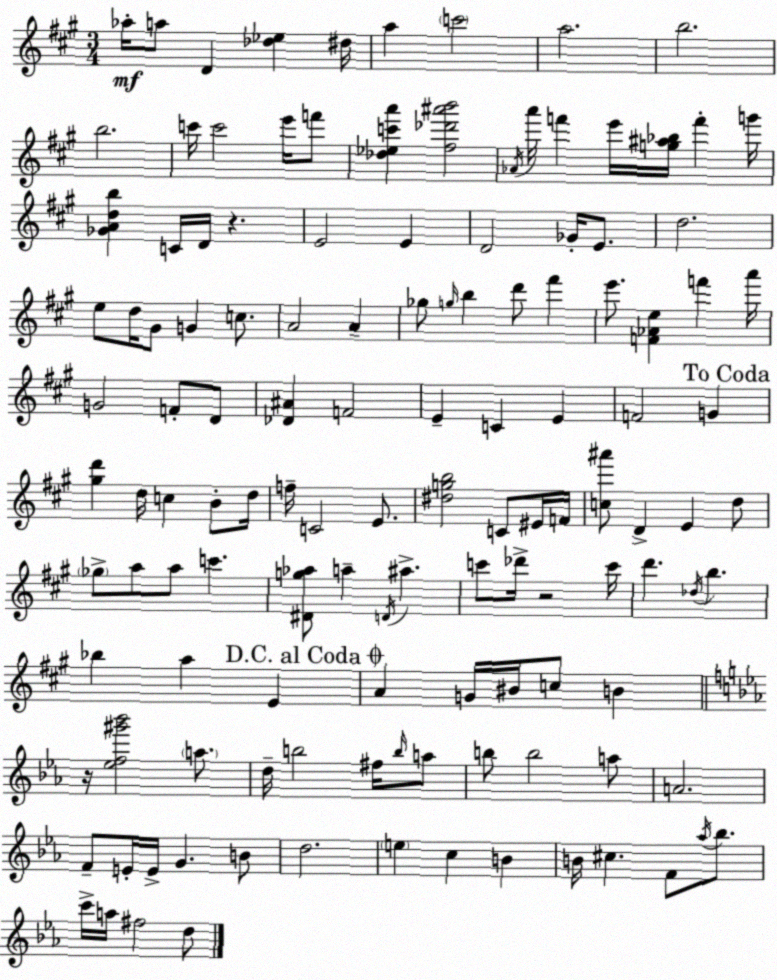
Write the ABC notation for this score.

X:1
T:
M:3/4
L:1/8
K:A
!mf!._a/2 =a D2 [_d_e]2 ^d/2 | a2 =c'4 | a6 | b6 |
b6 | =c'/2 =c'4 e'/2 =f' | [_d_e=c'a']2 [f_d'^a'b']4 | {/_A/2} =a'/2 =f'2 e'/2 [=g^a_b]/2 .=f'2 =g'/2 |
[_GAdb]2 =C/2 D/2 z3 | E4 E2 | D4 ._G/2 E3/2 | d6 |
e d/2 G =G2 =c3/2 | A4 !tenuto!A2 | _g {=g/2} b2 d' f'2 | e'3/2 [=F_Ae]2 =f'2 =a'/2 |
=G4 .=F D | [_D^A]2 =F4 | !tenuto!E2 =C2 E2 | =F4 =G2 "^To Coda"|
[gd']2 d/2 =c2 .B d/2 | !tenuto!=f/2 =C4 E3/2 | [^d=gb]4 =C ^E/2 =F/2 | [=c^a'] !accent!D2 E2 d |
!accent!_g a a =c'3 | [^D=g_a] !tenuto!=a2 {/=D/2} !accent!^a3 | =c' !accent!_d'/2 z4 =c'/2 | d'3 {/_d/2} b3 |
_b2 a2 E2 "^D.C. al Coda"| !coda!A2 =G/2 ^B/2 =c =B2 ||
K:Cm
z/2 [ef^g'b']4 =a3/2 | !tenuto!d/2 =b4 ^f/2 {=b/2} =a | =b =b4 =a | =A6 |
!tenuto!F .=E/2 !accent!=E/2 G3 =B | d6 | =e2 c2 =B2 | =B/2 ^c3 F {/a/2} _b3/2 |
!accent!c'/2 =a/2 ^f4 d |]